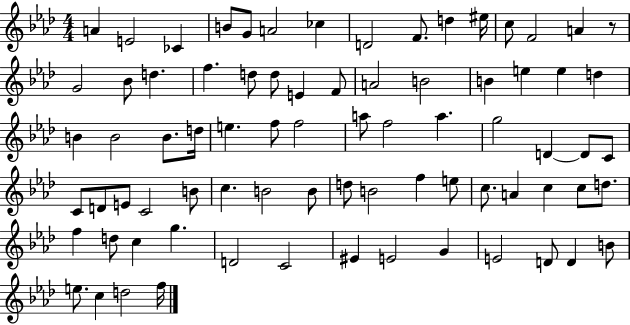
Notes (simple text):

A4/q E4/h Cb4/q B4/e G4/e A4/h Cb5/q D4/h F4/e. D5/q E#5/s C5/e F4/h A4/q R/e G4/h Bb4/e D5/q. F5/q. D5/e D5/e E4/q F4/e A4/h B4/h B4/q E5/q E5/q D5/q B4/q B4/h B4/e. D5/s E5/q. F5/e F5/h A5/e F5/h A5/q. G5/h D4/q D4/e C4/e C4/e D4/e E4/e C4/h B4/e C5/q. B4/h B4/e D5/e B4/h F5/q E5/e C5/e. A4/q C5/q C5/e D5/e. F5/q D5/e C5/q G5/q. D4/h C4/h E#4/q E4/h G4/q E4/h D4/e D4/q B4/e E5/e. C5/q D5/h F5/s